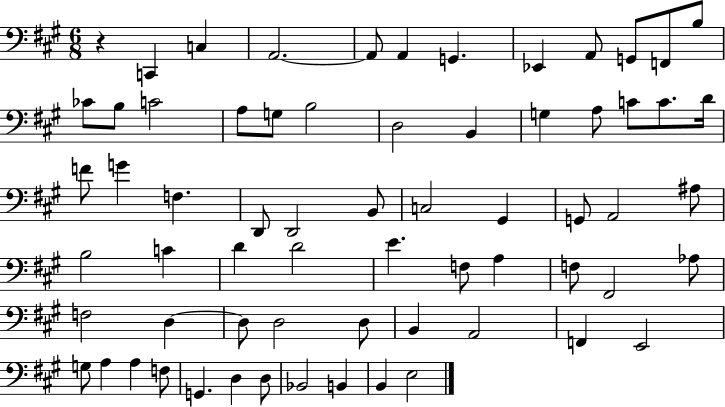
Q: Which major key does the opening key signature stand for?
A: A major